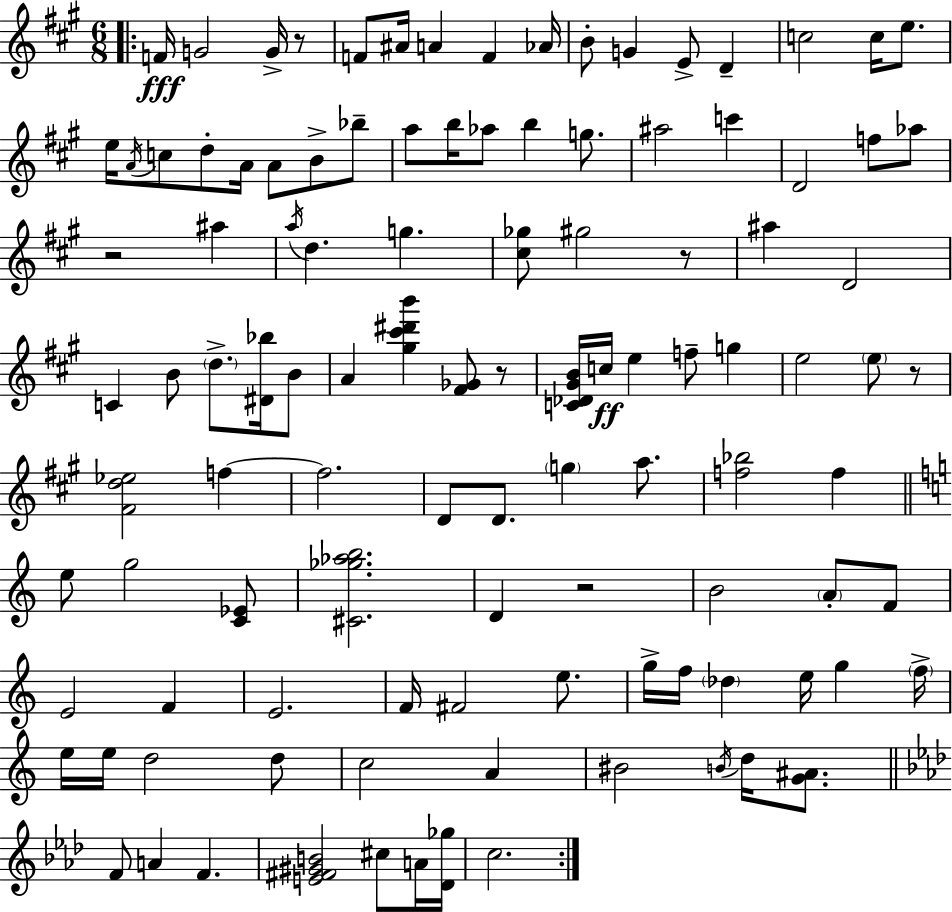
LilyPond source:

{
  \clef treble
  \numericTimeSignature
  \time 6/8
  \key a \major
  \repeat volta 2 { \bar ".|:" f'16\fff g'2 g'16-> r8 | f'8 ais'16 a'4 f'4 aes'16 | b'8-. g'4 e'8-> d'4-- | c''2 c''16 e''8. | \break e''16 \acciaccatura { a'16 } c''8 d''8-. a'16 a'8 b'8-> bes''8-- | a''8 b''16 aes''8 b''4 g''8. | ais''2 c'''4 | d'2 f''8 aes''8 | \break r2 ais''4 | \acciaccatura { a''16 } d''4. g''4. | <cis'' ges''>8 gis''2 r8 | ais''4 d'2 | \break c'4 b'8 \parenthesize d''8.-> <dis' bes''>16 b'8 | a'4 <gis'' cis''' dis''' b'''>4 <fis' ges'>8 r8 | <c' des' gis' b'>16 c''16\ff e''4 f''8-- g''4 | e''2 \parenthesize e''8 r8 | \break <fis' d'' ees''>2 f''4~ | f''2. | d'8 d'8. \parenthesize g''4 a''8. | <f'' bes''>2 f''4 | \break \bar "||" \break \key a \minor e''8 g''2 <c' ees'>8 | <cis' ges'' aes'' b''>2. | d'4 r2 | b'2 \parenthesize a'8-. f'8 | \break e'2 f'4 | e'2. | f'16 fis'2 e''8. | g''16-> f''16 \parenthesize des''4 e''16 g''4 \parenthesize f''16-> | \break e''16 e''16 d''2 d''8 | c''2 a'4 | bis'2 \acciaccatura { b'16 } d''16 <g' ais'>8. | \bar "||" \break \key aes \major f'8 a'4 f'4. | <e' fis' gis' b'>2 cis''8 a'16 <des' ges''>16 | c''2. | }
}